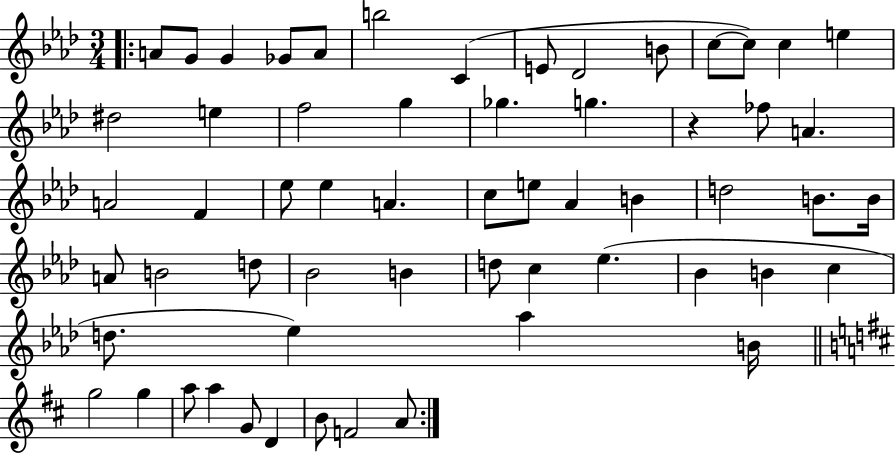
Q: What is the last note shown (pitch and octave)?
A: A4